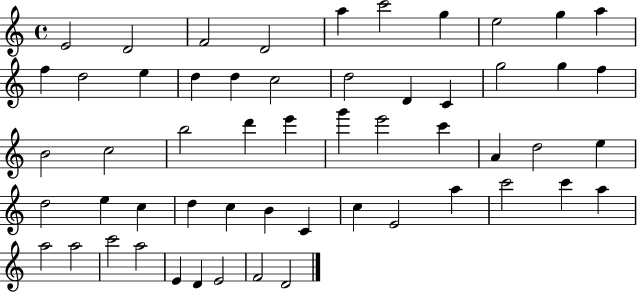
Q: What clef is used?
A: treble